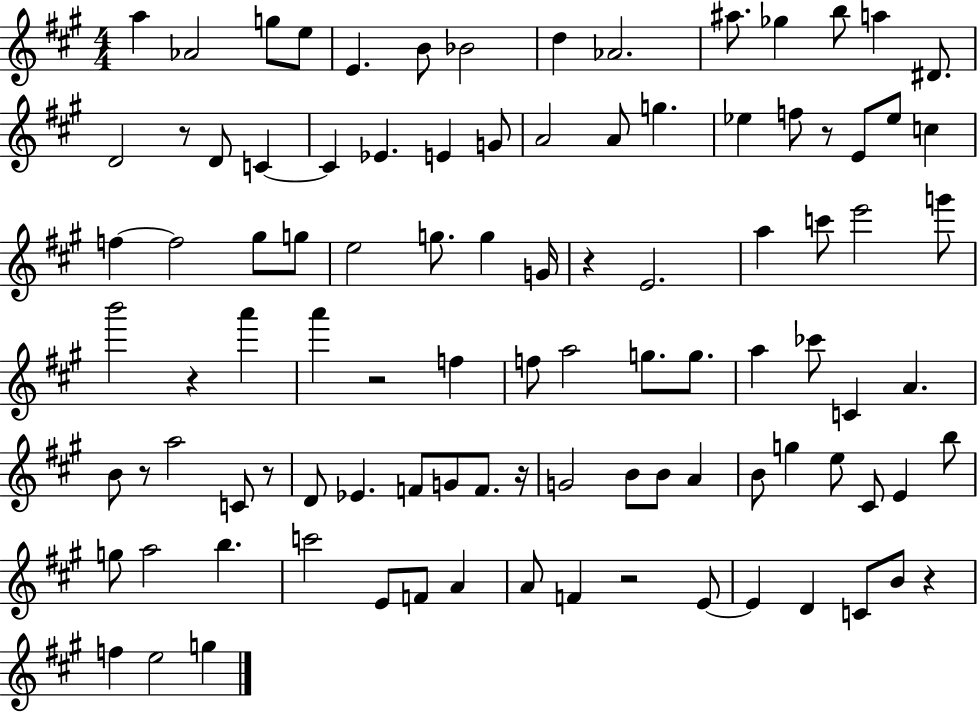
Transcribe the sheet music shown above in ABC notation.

X:1
T:
M:4/4
L:1/8
K:A
a2 _A4 =g e | E3 B _B4 | d2 _A6 | ^a3/2 _g2 b =a2 ^D3/2 |
D4 z D =C2- | =C2 _E3 =E2 =G | A4 A =g3 | _e2 =f z =E _e =c2 |
=f2- =f4 g =g | e4 =g3/2 =g2 =G/2 | z2 E6 | a2 =c' e'4 =g' |
b'4 z2 a'2 | a'2 z4 =f2 | =f a4 =g3/2 =g3/2 | a2 _c' =C2 A3 |
B z a4 =C z | D _E3 =F =G =F3/2 z/2 | =G4 B B A2 | B =g2 e C E2 b |
=g a4 b3 | =c'4 E =F A2 | A =F2 z4 E- | E2 D2 =C B z2 |
=f2 e4 =g2 |]